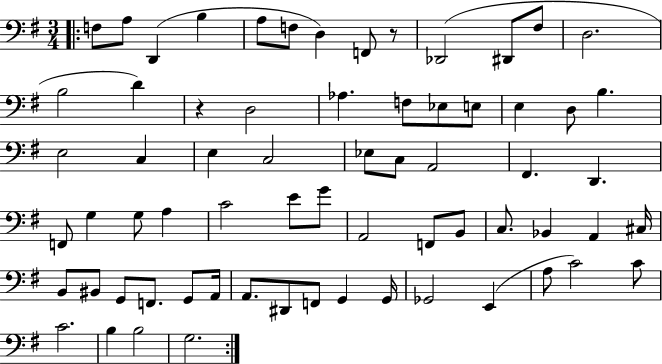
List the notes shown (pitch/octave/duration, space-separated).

F3/e A3/e D2/q B3/q A3/e F3/e D3/q F2/e R/e Db2/h D#2/e F#3/e D3/h. B3/h D4/q R/q D3/h Ab3/q. F3/e Eb3/e E3/e E3/q D3/e B3/q. E3/h C3/q E3/q C3/h Eb3/e C3/e A2/h F#2/q. D2/q. F2/e G3/q G3/e A3/q C4/h E4/e G4/e A2/h F2/e B2/e C3/e. Bb2/q A2/q C#3/s B2/e B#2/e G2/e F2/e. G2/e A2/s A2/e. D#2/e F2/e G2/q G2/s Gb2/h E2/q A3/e C4/h C4/e C4/h. B3/q B3/h G3/h.